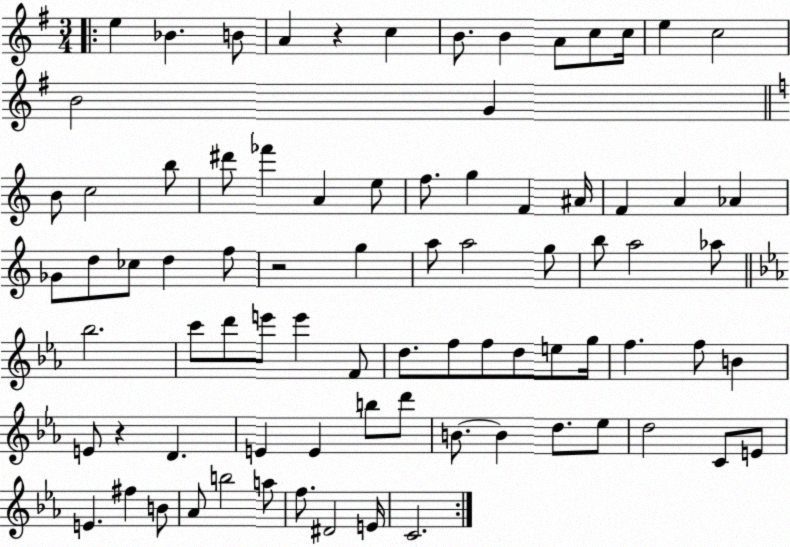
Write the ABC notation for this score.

X:1
T:
M:3/4
L:1/8
K:G
|: e2 _B3 =B | A2 z2 c2 | B3/2 B2 A c c/2 | e2 c4 |
B4 G2 ||
K:C
B c4 b | ^d' _f'2 A2 e | f3/2 g2 F2 ^A/2 | F2 A2 _A2 |
_G d _c d2 f | z4 g2 | a a4 g | b a4 _a ||
K:Cm
b6 | c' d' =e' =e'2 F | d3/2 f f d =e g/2 | f3 f =B2 |
=E z2 D3 | =E2 =E2 =b d' | =B3/2- =B2 d3/2 e | d4 C =E |
=E3 ^f2 =B | A =b4 =a | f3/2 ^D4 =E/2 | C6 :|